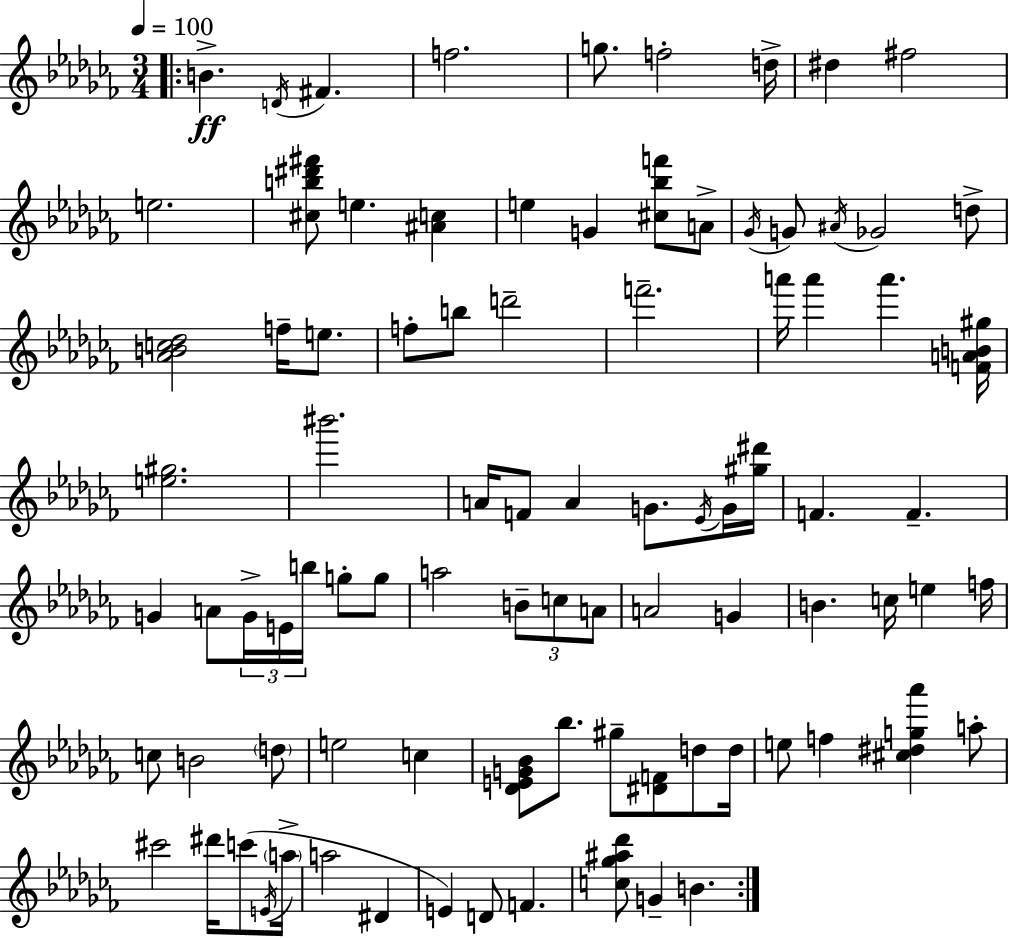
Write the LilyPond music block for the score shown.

{
  \clef treble
  \numericTimeSignature
  \time 3/4
  \key aes \minor
  \tempo 4 = 100
  \repeat volta 2 { \bar ".|:" b'4.->\ff \acciaccatura { d'16 } fis'4. | f''2. | g''8. f''2-. d''16-> | dis''4 fis''2 | \break e''2. | <cis'' b'' dis''' fis'''>8 e''4. <ais' c''>4 | e''4 g'4 <cis'' bes'' f'''>8 a'8-> | \acciaccatura { ges'16 } g'8 \acciaccatura { ais'16 } ges'2 d''8-> | \break <aes' b' c'' des''>2 f''16-- e''8. | f''8-. b''8 d'''2-- | f'''2.-- | a'''16 a'''4 a'''4. <f' a' b' gis''>16 | \break <e'' gis''>2. | bis'''2. | a'16 f'8 a'4 g'8. \acciaccatura { ees'16 } g'16 <gis'' dis'''>16 | f'4. f'4.-- | \break g'4 a'8 \tuplet 3/2 { g'16-> e'16 b''16 } g''8-. g''8 | a''2 \tuplet 3/2 { b'8-- c''8 a'8 } | a'2 g'4 | b'4. c''16 e''4 f''16 | \break c''8 b'2 \parenthesize d''8 | e''2 c''4 | <des' e' g' bes'>8 bes''8. gis''8-- <dis' f'>8 d''8 d''16 | e''8 f''4 <cis'' dis'' g'' aes'''>4 a''8-. | \break cis'''2 dis'''16 c'''8( \acciaccatura { e'16 } \parenthesize a''16-> | a''2 dis'4 | e'4) d'8 f'4. | <c'' ges'' ais'' des'''>8 g'4-- b'4. | \break }
}